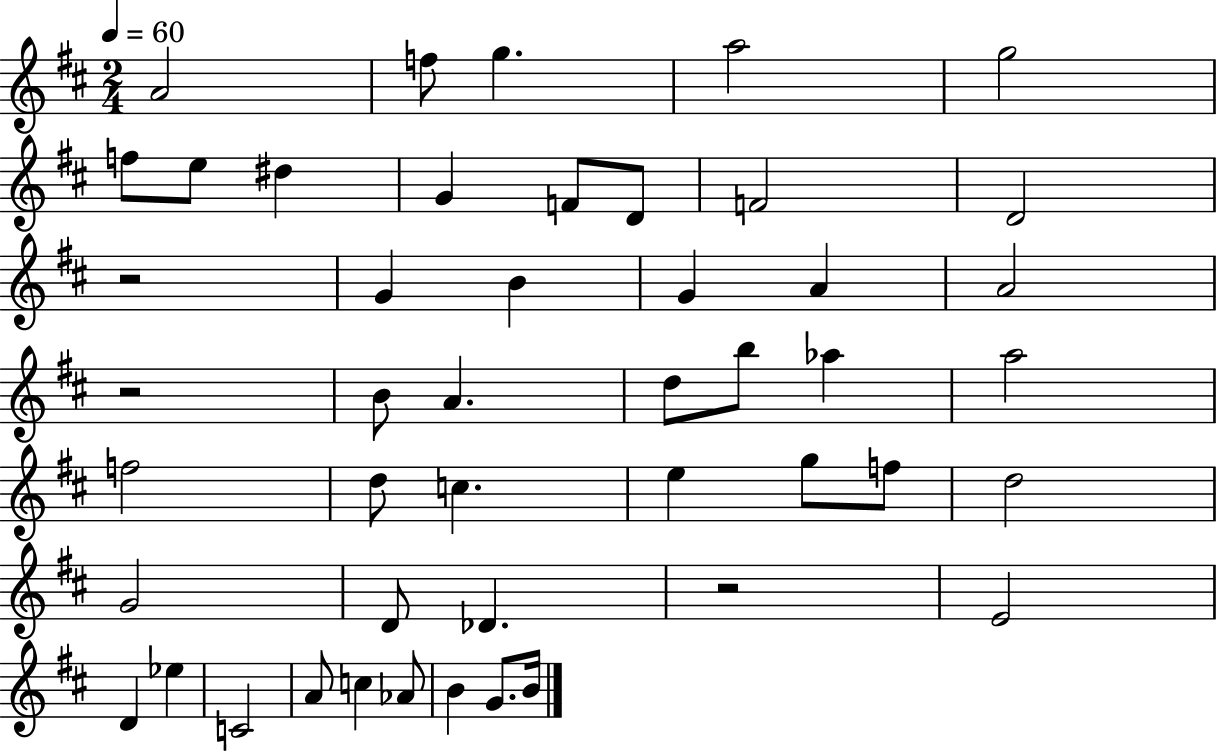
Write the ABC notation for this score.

X:1
T:
M:2/4
L:1/8
Q:1/4=60
K:D
A4 | =f g3 | a4 | g4 |
=f e ^d2 | G2 =F D | =F4 | D4 |
z4 | G2 B2 | G2 A2 | A4 |
z4 | B A3 | d b _a2 | a4 |
=f4 | d =c3 | e2 g =f | d4 |
G4 | D _D3 | z4 | E4 |
D2 _e2 | =C4 | A =c2 _A | B2 G3/2 B/2 |]